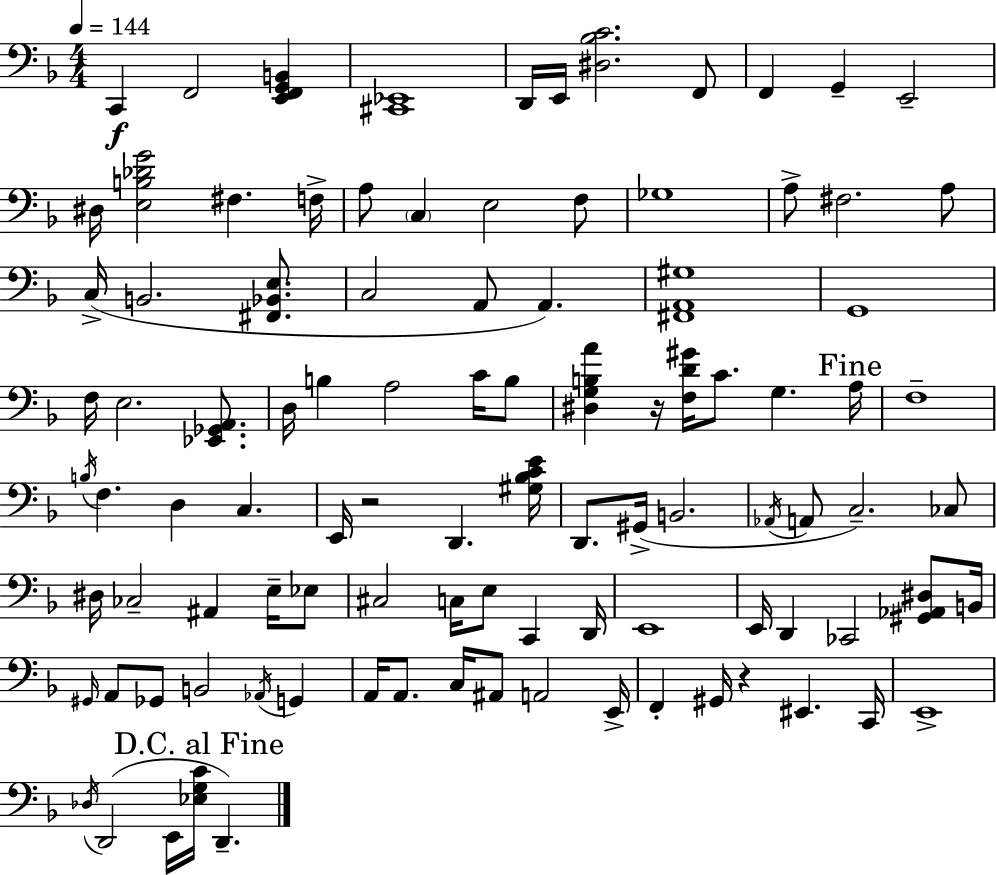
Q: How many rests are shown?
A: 3